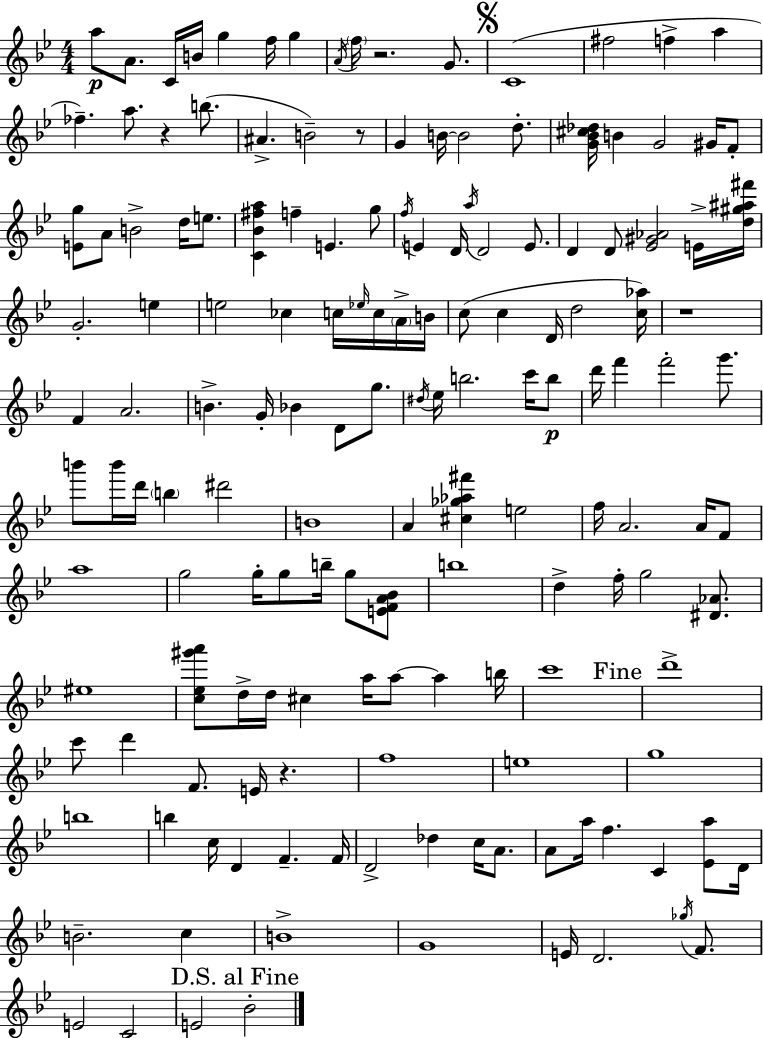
A5/e A4/e. C4/s B4/s G5/q F5/s G5/q {A4/s} F5/s R/h. G4/e. C4/w F#5/h F5/q A5/q Fb5/q. A5/e. R/q B5/e. A#4/q. B4/h R/e G4/q B4/s B4/h D5/e. [G4,Bb4,C#5,Db5]/s B4/q G4/h G#4/s F4/e [E4,G5]/e A4/e B4/h D5/s E5/e. [C4,Bb4,F#5,A5]/q F5/q E4/q. G5/e {F5/s} E4/q D4/s {A5/s} D4/h E4/e. D4/q D4/e [Eb4,G#4,Ab4]/h E4/s [D5,G#5,A#5,F#6]/s G4/h. E5/q E5/h Cb5/q C5/s {Eb5/s} C5/s A4/s B4/s C5/e C5/q D4/s D5/h [C5,Ab5]/s R/w F4/q A4/h. B4/q. G4/s Bb4/q D4/e G5/e. {D#5/s} Eb5/s B5/h. C6/s B5/e D6/s F6/q F6/h G6/e. B6/e B6/s D6/s B5/q D#6/h B4/w A4/q [C#5,Gb5,Ab5,F#6]/q E5/h F5/s A4/h. A4/s F4/e A5/w G5/h G5/s G5/e B5/s G5/e [E4,F4,A4,Bb4]/e B5/w D5/q F5/s G5/h [D#4,Ab4]/e. E#5/w [C5,Eb5,G#6,A6]/e D5/s D5/s C#5/q A5/s A5/e A5/q B5/s C6/w D6/w C6/e D6/q F4/e. E4/s R/q. F5/w E5/w G5/w B5/w B5/q C5/s D4/q F4/q. F4/s D4/h Db5/q C5/s A4/e. A4/e A5/s F5/q. C4/q [Eb4,A5]/e D4/s B4/h. C5/q B4/w G4/w E4/s D4/h. {Gb5/s} F4/e. E4/h C4/h E4/h Bb4/h